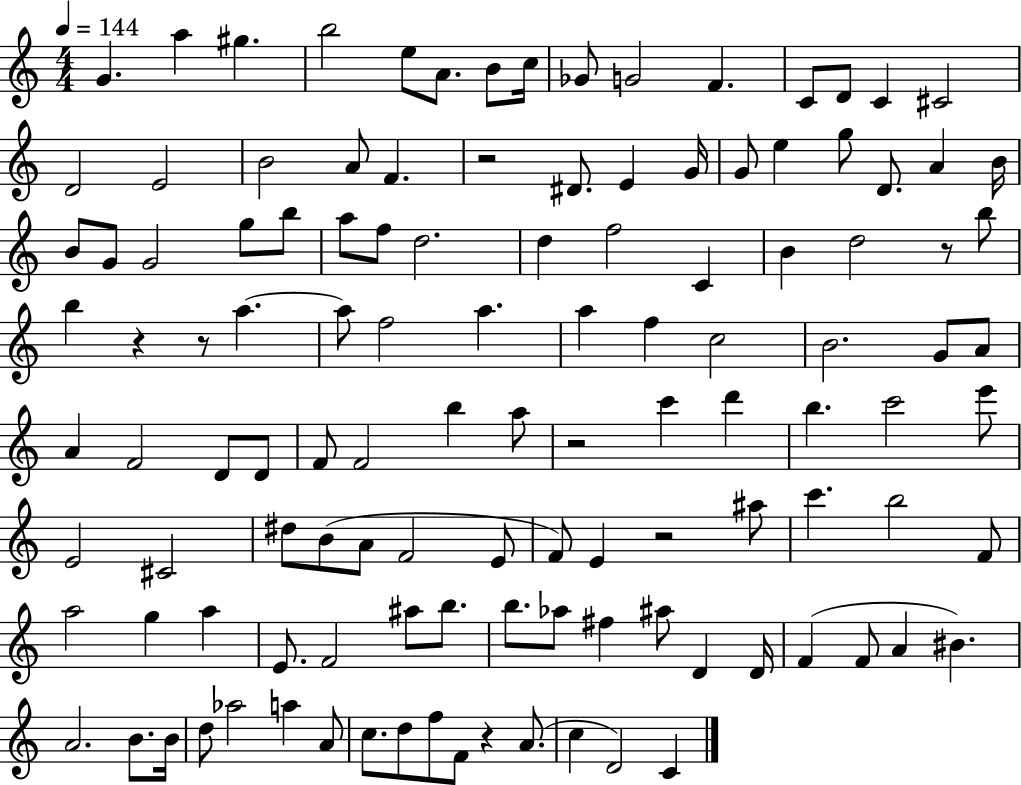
G4/q. A5/q G#5/q. B5/h E5/e A4/e. B4/e C5/s Gb4/e G4/h F4/q. C4/e D4/e C4/q C#4/h D4/h E4/h B4/h A4/e F4/q. R/h D#4/e. E4/q G4/s G4/e E5/q G5/e D4/e. A4/q B4/s B4/e G4/e G4/h G5/e B5/e A5/e F5/e D5/h. D5/q F5/h C4/q B4/q D5/h R/e B5/e B5/q R/q R/e A5/q. A5/e F5/h A5/q. A5/q F5/q C5/h B4/h. G4/e A4/e A4/q F4/h D4/e D4/e F4/e F4/h B5/q A5/e R/h C6/q D6/q B5/q. C6/h E6/e E4/h C#4/h D#5/e B4/e A4/e F4/h E4/e F4/e E4/q R/h A#5/e C6/q. B5/h F4/e A5/h G5/q A5/q E4/e. F4/h A#5/e B5/e. B5/e. Ab5/e F#5/q A#5/e D4/q D4/s F4/q F4/e A4/q B#4/q. A4/h. B4/e. B4/s D5/e Ab5/h A5/q A4/e C5/e. D5/e F5/e F4/e R/q A4/e. C5/q D4/h C4/q